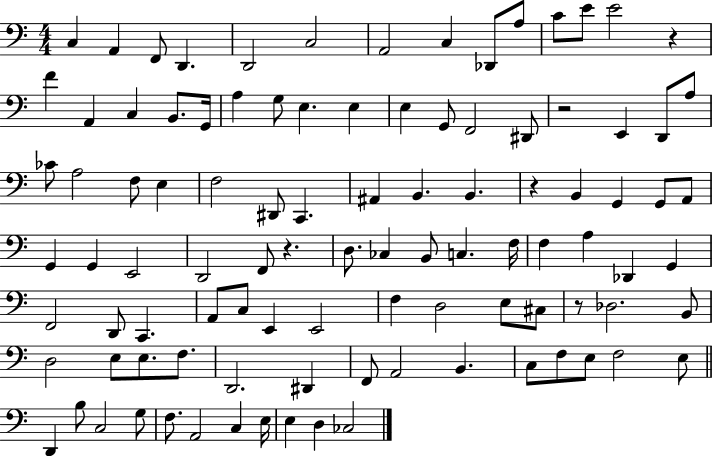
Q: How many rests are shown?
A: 5